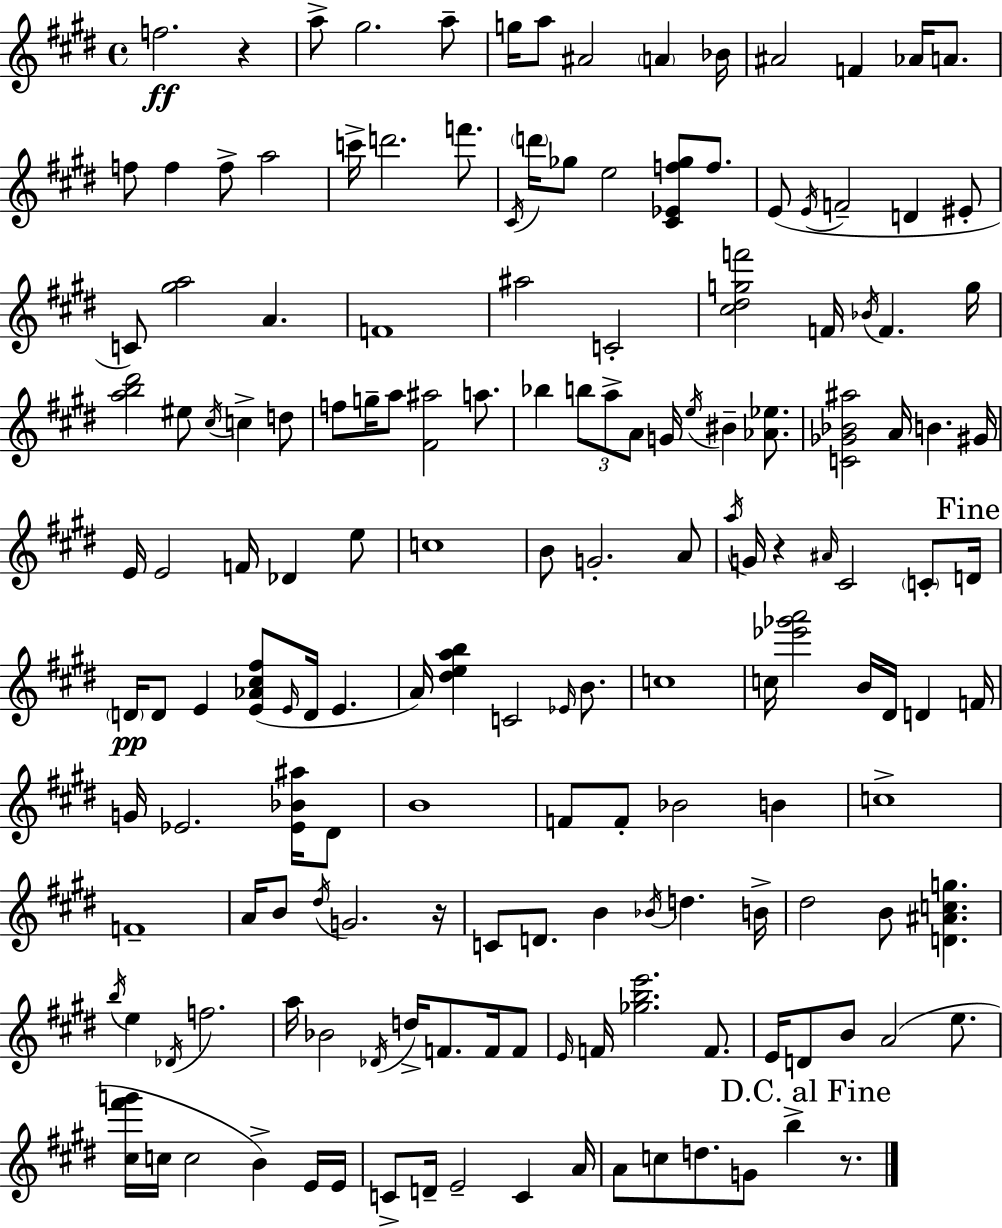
{
  \clef treble
  \time 4/4
  \defaultTimeSignature
  \key e \major
  f''2.\ff r4 | a''8-> gis''2. a''8-- | g''16 a''8 ais'2 \parenthesize a'4 bes'16 | ais'2 f'4 aes'16 a'8. | \break f''8 f''4 f''8-> a''2 | c'''16-> d'''2. f'''8. | \acciaccatura { cis'16 } \parenthesize d'''16 ges''8 e''2 <cis' ees' f'' ges''>8 f''8. | e'8( \acciaccatura { e'16 } f'2-- d'4 eis'8-. | \break c'8) <gis'' a''>2 a'4. | f'1 | ais''2 c'2-. | <cis'' dis'' g'' f'''>2 f'16 \acciaccatura { bes'16 } f'4. g''16 | \break <a'' b'' dis'''>2 eis''8 \acciaccatura { cis''16 } c''4-> d''8 | f''8 g''16-- a''8 <fis' ais''>2 a''8. | bes''4 \tuplet 3/2 { b''8 a''8-> a'8 } g'16 \acciaccatura { e''16 } bis'4-- <aes' ees''>8. | <c' ges' bes' ais''>2 a'16 b'4. gis'16 | \break e'16 e'2 f'16 des'4 e''8 | c''1 | b'8 g'2.-. a'8 | \acciaccatura { a''16 } g'16 r4 \grace { ais'16 } cis'2 \parenthesize c'8-. d'16 | \break \once \override Score.RehearsalMark.break-visibility = #begin-of-line-invisible \once \override Score.RehearsalMark.self-alignment-X = #RIGHT \mark "Fine" \parenthesize d'16\pp d'8 e'4 <e' aes' cis'' fis''>8( \grace { e'16 } d'16 e'4. | a'16) <dis'' e'' a'' b''>4 c'2 \grace { ees'16 } b'8. | c''1 | c''16 <ees''' ges''' a'''>2 b'16 dis'16 d'4 f'16 | \break g'16 ees'2. <ees' bes' ais''>16 dis'8 | b'1 | f'8 f'8-. bes'2 b'4 | c''1-> | \break f'1-- | a'16 b'8 \acciaccatura { dis''16 } g'2. r16 | c'8 d'8. b'4 \acciaccatura { bes'16 } d''4. b'16-> | dis''2 b'8 <d' ais' c'' g''>4. | \break \acciaccatura { b''16 } e''4 \acciaccatura { des'16 } f''2. | a''16 bes'2 \acciaccatura { des'16 } d''16-> f'8. f'16 f'8 | \grace { e'16 } f'16 <ges'' b'' e'''>2. f'8. | e'16 d'8 b'8 a'2( e''8. | \break <cis'' fis''' g'''>16 c''16 c''2 b'4->) e'16 e'16 | c'8-> d'16-- e'2-- c'4 a'16 | a'8 c''8 d''8. g'8 b''4-> r8. | \once \override Score.RehearsalMark.break-visibility = #begin-of-line-invisible \once \override Score.RehearsalMark.self-alignment-X = #RIGHT \mark "D.C. al Fine" \bar "|."
}